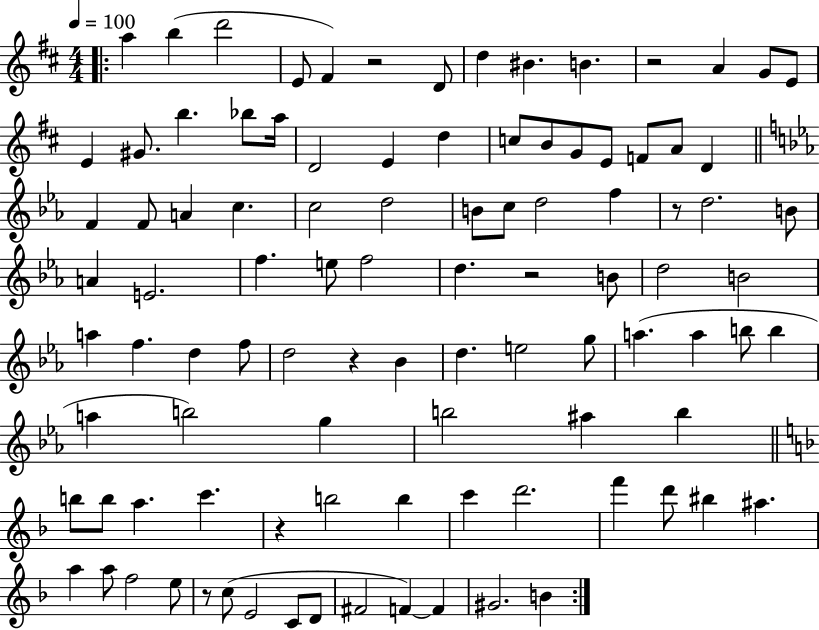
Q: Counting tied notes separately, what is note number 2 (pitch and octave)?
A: B5